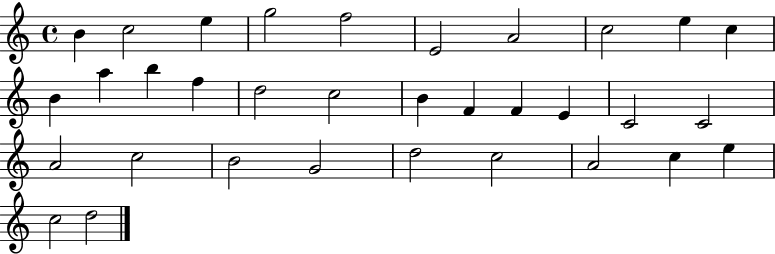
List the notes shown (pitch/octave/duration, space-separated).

B4/q C5/h E5/q G5/h F5/h E4/h A4/h C5/h E5/q C5/q B4/q A5/q B5/q F5/q D5/h C5/h B4/q F4/q F4/q E4/q C4/h C4/h A4/h C5/h B4/h G4/h D5/h C5/h A4/h C5/q E5/q C5/h D5/h